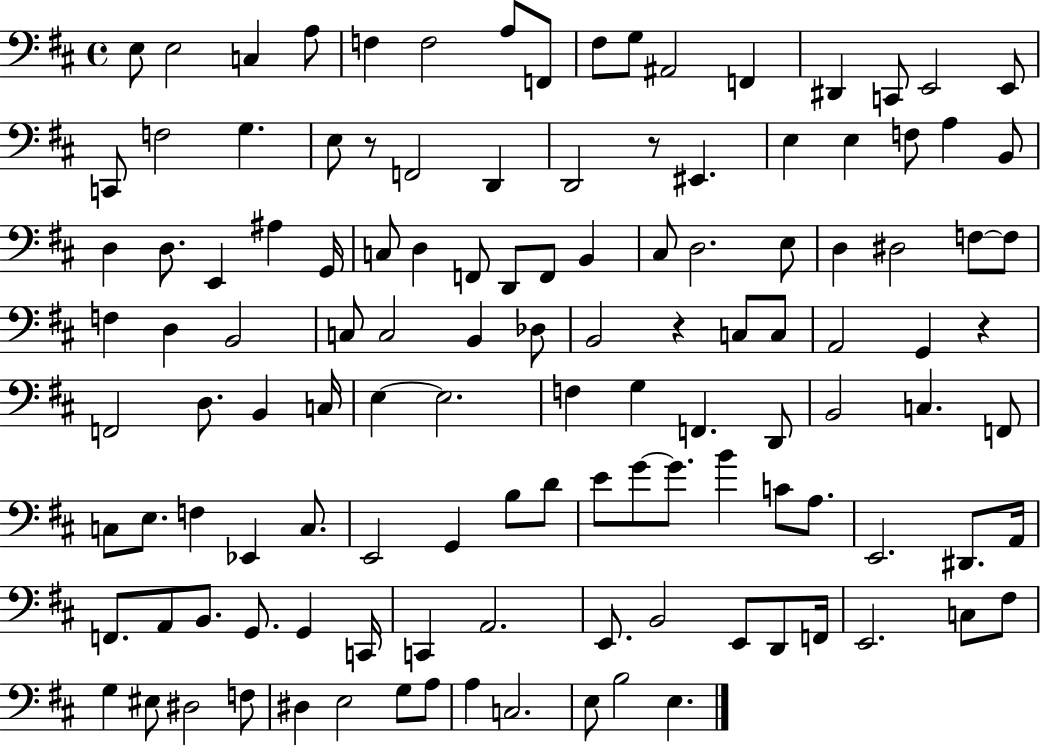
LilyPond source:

{
  \clef bass
  \time 4/4
  \defaultTimeSignature
  \key d \major
  e8 e2 c4 a8 | f4 f2 a8 f,8 | fis8 g8 ais,2 f,4 | dis,4 c,8 e,2 e,8 | \break c,8 f2 g4. | e8 r8 f,2 d,4 | d,2 r8 eis,4. | e4 e4 f8 a4 b,8 | \break d4 d8. e,4 ais4 g,16 | c8 d4 f,8 d,8 f,8 b,4 | cis8 d2. e8 | d4 dis2 f8~ f8 | \break f4 d4 b,2 | c8 c2 b,4 des8 | b,2 r4 c8 c8 | a,2 g,4 r4 | \break f,2 d8. b,4 c16 | e4~ e2. | f4 g4 f,4. d,8 | b,2 c4. f,8 | \break c8 e8. f4 ees,4 c8. | e,2 g,4 b8 d'8 | e'8 g'8~ g'8. b'4 c'8 a8. | e,2. dis,8. a,16 | \break f,8. a,8 b,8. g,8. g,4 c,16 | c,4 a,2. | e,8. b,2 e,8 d,8 f,16 | e,2. c8 fis8 | \break g4 eis8 dis2 f8 | dis4 e2 g8 a8 | a4 c2. | e8 b2 e4. | \break \bar "|."
}